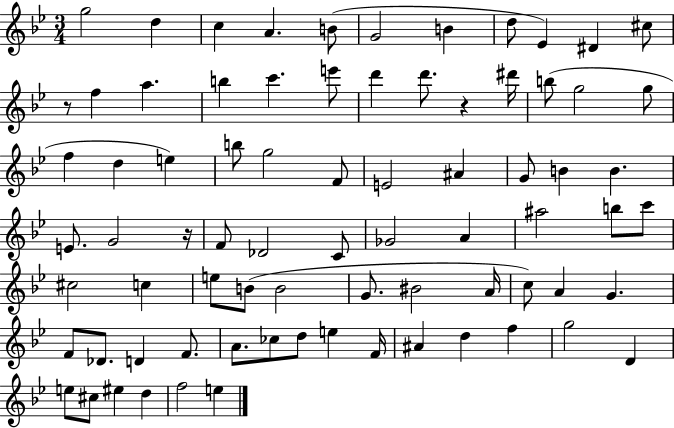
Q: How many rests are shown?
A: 3